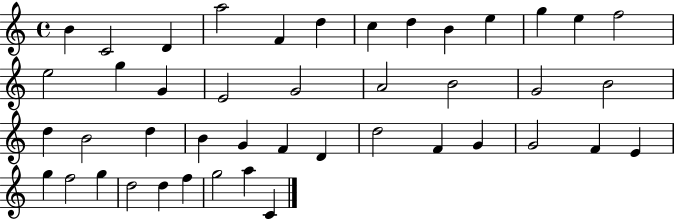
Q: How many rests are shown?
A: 0